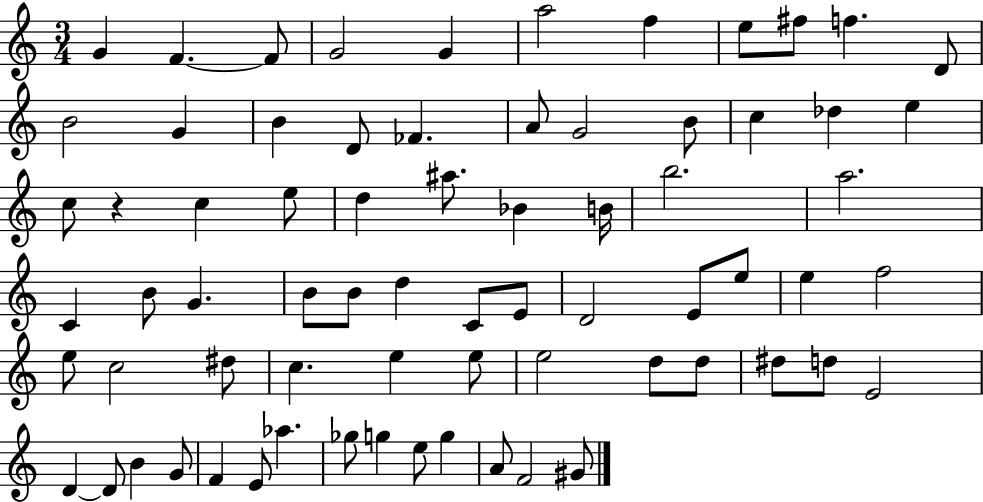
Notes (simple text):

G4/q F4/q. F4/e G4/h G4/q A5/h F5/q E5/e F#5/e F5/q. D4/e B4/h G4/q B4/q D4/e Fb4/q. A4/e G4/h B4/e C5/q Db5/q E5/q C5/e R/q C5/q E5/e D5/q A#5/e. Bb4/q B4/s B5/h. A5/h. C4/q B4/e G4/q. B4/e B4/e D5/q C4/e E4/e D4/h E4/e E5/e E5/q F5/h E5/e C5/h D#5/e C5/q. E5/q E5/e E5/h D5/e D5/e D#5/e D5/e E4/h D4/q D4/e B4/q G4/e F4/q E4/e Ab5/q. Gb5/e G5/q E5/e G5/q A4/e F4/h G#4/e